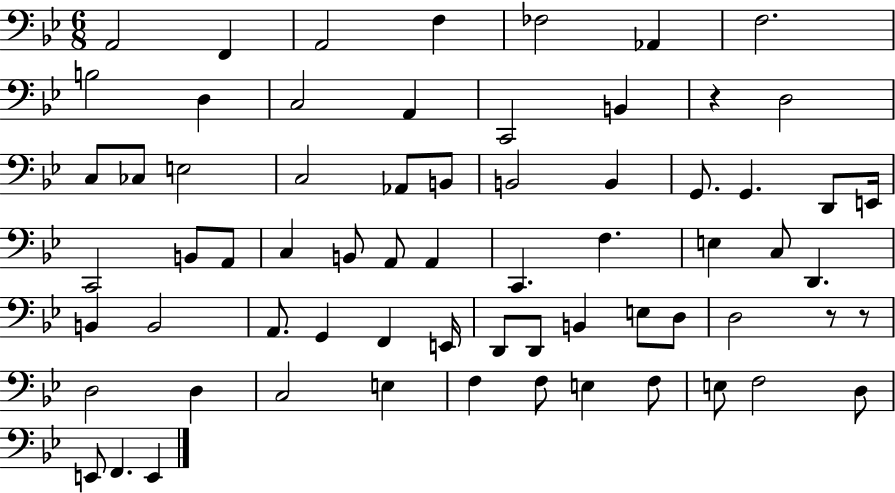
{
  \clef bass
  \numericTimeSignature
  \time 6/8
  \key bes \major
  a,2 f,4 | a,2 f4 | fes2 aes,4 | f2. | \break b2 d4 | c2 a,4 | c,2 b,4 | r4 d2 | \break c8 ces8 e2 | c2 aes,8 b,8 | b,2 b,4 | g,8. g,4. d,8 e,16 | \break c,2 b,8 a,8 | c4 b,8 a,8 a,4 | c,4. f4. | e4 c8 d,4. | \break b,4 b,2 | a,8. g,4 f,4 e,16 | d,8 d,8 b,4 e8 d8 | d2 r8 r8 | \break d2 d4 | c2 e4 | f4 f8 e4 f8 | e8 f2 d8 | \break e,8 f,4. e,4 | \bar "|."
}